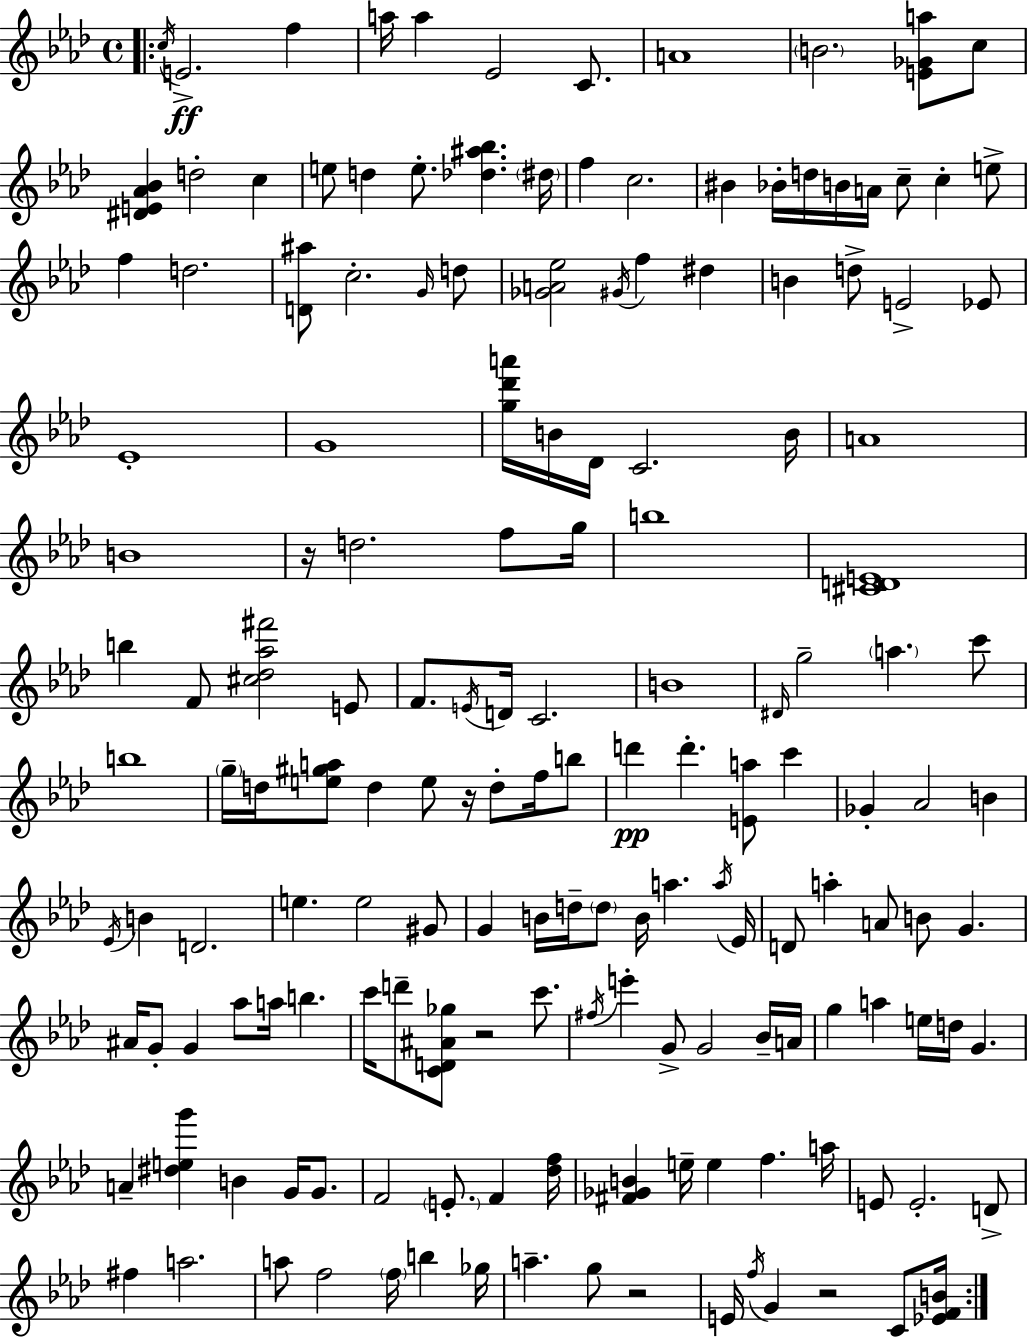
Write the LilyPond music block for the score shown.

{
  \clef treble
  \time 4/4
  \defaultTimeSignature
  \key f \minor
  \repeat volta 2 { \bar ".|:" \acciaccatura { c''16 }\ff e'2.-> f''4 | a''16 a''4 ees'2 c'8. | a'1 | \parenthesize b'2. <e' ges' a''>8 c''8 | \break <dis' e' aes' bes'>4 d''2-. c''4 | e''8 d''4 e''8.-. <des'' ais'' bes''>4. \parenthesize dis''16 | f''4 c''2. | bis'4 bes'16-. d''16 b'16 a'16 c''8-- c''4-. e''8-> | \break f''4 d''2. | <d' ais''>8 c''2.-. \grace { g'16 } d''8 | <ges' a' ees''>2 \acciaccatura { gis'16 } f''4 dis''4 | b'4 d''8-> e'2-> ees'8 | \break ees'1-. | g'1 | <g'' des''' a'''>16 b'16 des'16 c'2. b'16 | a'1 | \break b'1 | r16 d''2. f''8 g''16 | b''1 | <cis' d' e'>1 | \break b''4 f'8 <cis'' des'' aes'' fis'''>2 e'8 | f'8. \acciaccatura { e'16 } d'16 c'2. | b'1 | \grace { dis'16 } g''2-- \parenthesize a''4. c'''8 | \break b''1 | \parenthesize g''16-- d''16 <e'' gis'' a''>8 d''4 e''8 r16 d''8-. f''16 b''8 | d'''4\pp d'''4.-. <e' a''>8 c'''4 | ges'4-. aes'2 b'4 | \break \acciaccatura { ees'16 } b'4 d'2. | e''4. e''2 gis'8 | g'4 b'16 d''16-- \parenthesize d''8 b'16 a''4. \acciaccatura { a''16 } ees'16 | d'8 a''4-. a'8 b'8 g'4. | \break ais'16 g'8-. g'4 aes''8 a''16 b''4. | c'''16 d'''8-- <c' d' ais' ges''>8 r2 c'''8. | \acciaccatura { fis''16 } e'''4-. g'8-> g'2 bes'16-- a'16 | g''4 a''4 e''16 d''16 g'4. | \break a'4-- <dis'' e'' g'''>4 b'4 g'16 g'8. | f'2 \parenthesize e'8.-. f'4 <des'' f''>16 | <fis' ges' b'>4 e''16-- e''4 f''4. a''16 | e'8 e'2.-. d'8-> | \break fis''4 a''2. | a''8 f''2 \parenthesize f''16 b''4 ges''16 | a''4.-- g''8 r2 | e'16 \acciaccatura { f''16 } g'4 r2 c'8 <ees' f' b'>16 | \break }
}